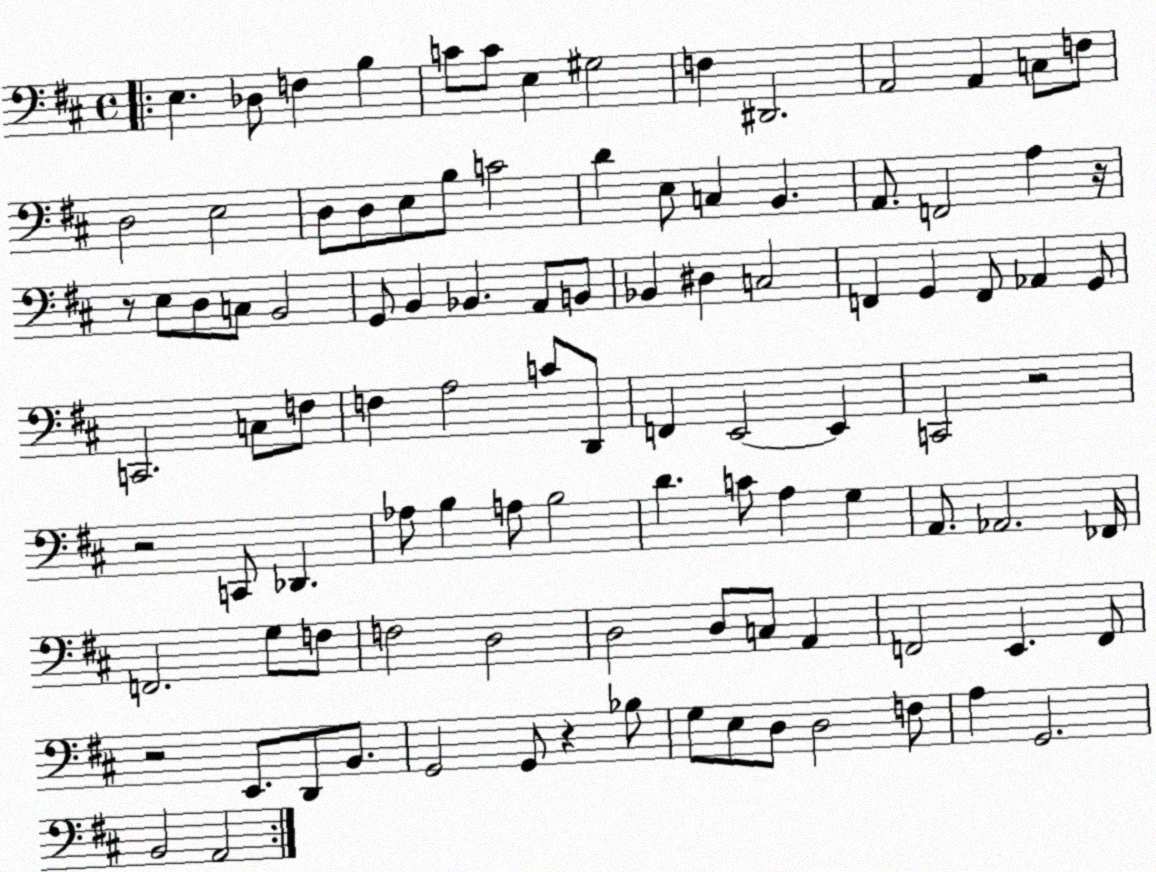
X:1
T:
M:C
L:1/8
K:D clef=bass
|: E,3 _D, =F,2 B,2 | =C =C E,2 ^G,4 | =F,2 ^D,,6 | A,,4 A,,2 =C, =F, |
D,4 E,4 | D, D, E, B, =C4 | D2 E, =C,2 B,,3 | A,,3/2 =F,,4 A,2 z/2 |
z E, D, =C, B,,4 | G,, B,,2 _B,,3 A,, =B,, | _B,,2 ^D,2 =C,4 | =F,,2 G,,2 =F,, _A,,2 G,, |
=C,,6 =C, =F, | =F,2 A,4 =C D,, | =F,,2 E,,4- E,,2 | =C,,4 z4 |
z4 =C,, _D,,3 | _A, B,2 =A, B,4 | D3 =C A,2 G,2 | A,,3/2 _A,,6 _F,,/2 |
=F,,6 G, =F, | =F,4 D,4 | D,4 D, =C, A,,2 | =F,,4 E,,3 =F,, |
z4 E,,3/2 D,, B,,3/2 | G,,4 G,, z2 _B, | G, E, D, D,4 =F, | A,2 G,,6 |
B,,4 A,,4 :|